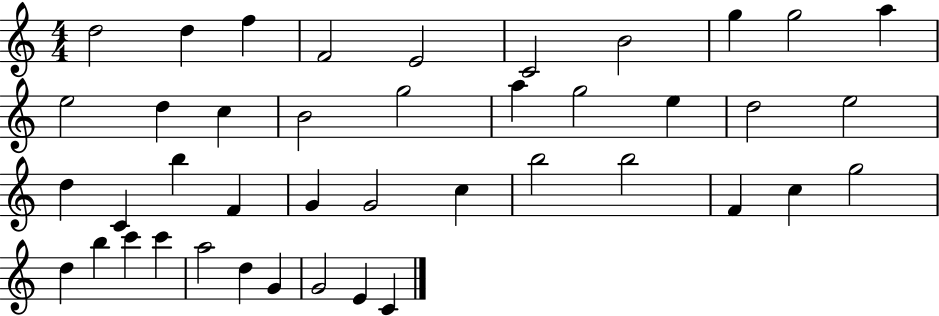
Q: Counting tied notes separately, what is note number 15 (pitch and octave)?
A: G5